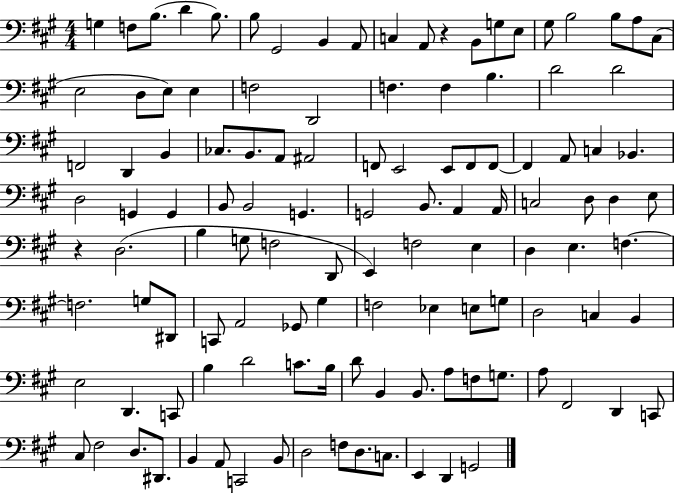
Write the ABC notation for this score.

X:1
T:
M:4/4
L:1/8
K:A clef=bass
=G,2 =F, (B,3/2 D2 B,3/2) | B, G,,4 B,,2 A,, | =C,2 A,, z2 B,, =G, E, | G, B,4 B, A, (C, |
E,4 D, E,) E,2 | =F,4 D,,4 | =F,3 =F,2 B,3 | D4 D4 |
=F,,4 D,,2 B,,2 | _C,3/2 B,,3/2 A,, ^A,,4 | =F,, E,,4 E,, =F,, =F,,- | =F,,2 A,, =C,2 _B,,3 |
D,4 =G,,2 =G,,2 | B,, B,,4 =G,,3 | =G,,4 B,,3/2 A,,2 A,,/2 | =C,4 D, D,2 E, |
z2 (D,6 | B,2 =G, =F,4 D,, | E,,2) =F,4 E,2 | D,2 E,3 =F,3- |
=F,6 =G, ^D,, | =C,, A,,4 _G,, ^G,2 | =F,4 _E,2 =E, =G, | D,4 =C,2 B,,2 |
E,4 D,,3 =C,, | B,2 D4 =C3/2 B,/2 | D B,,2 B,,3/2 A, =F, =G,3/2 | A, F,,4 D,,2 =C,, |
C, F,4 D,3/2 ^D,,3/2 | B,,2 A,, =C,,4 B,, | D,4 =F, D,3/2 =C,3/2 | E,,2 D,,2 =G,,4 |]